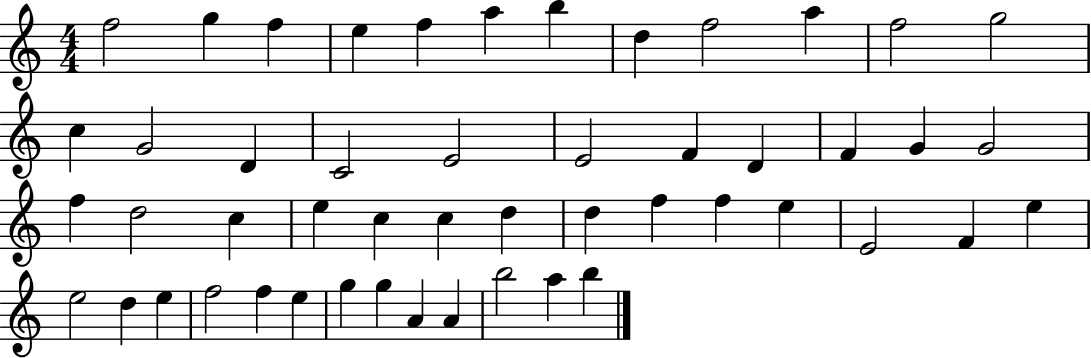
{
  \clef treble
  \numericTimeSignature
  \time 4/4
  \key c \major
  f''2 g''4 f''4 | e''4 f''4 a''4 b''4 | d''4 f''2 a''4 | f''2 g''2 | \break c''4 g'2 d'4 | c'2 e'2 | e'2 f'4 d'4 | f'4 g'4 g'2 | \break f''4 d''2 c''4 | e''4 c''4 c''4 d''4 | d''4 f''4 f''4 e''4 | e'2 f'4 e''4 | \break e''2 d''4 e''4 | f''2 f''4 e''4 | g''4 g''4 a'4 a'4 | b''2 a''4 b''4 | \break \bar "|."
}